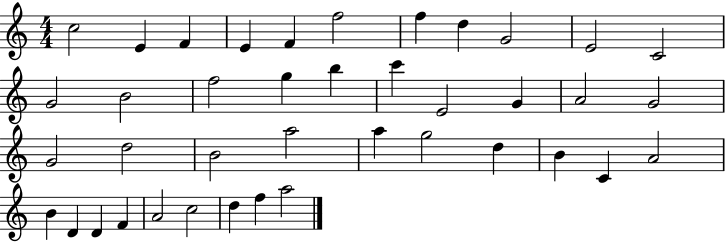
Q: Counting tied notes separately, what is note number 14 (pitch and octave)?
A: F5